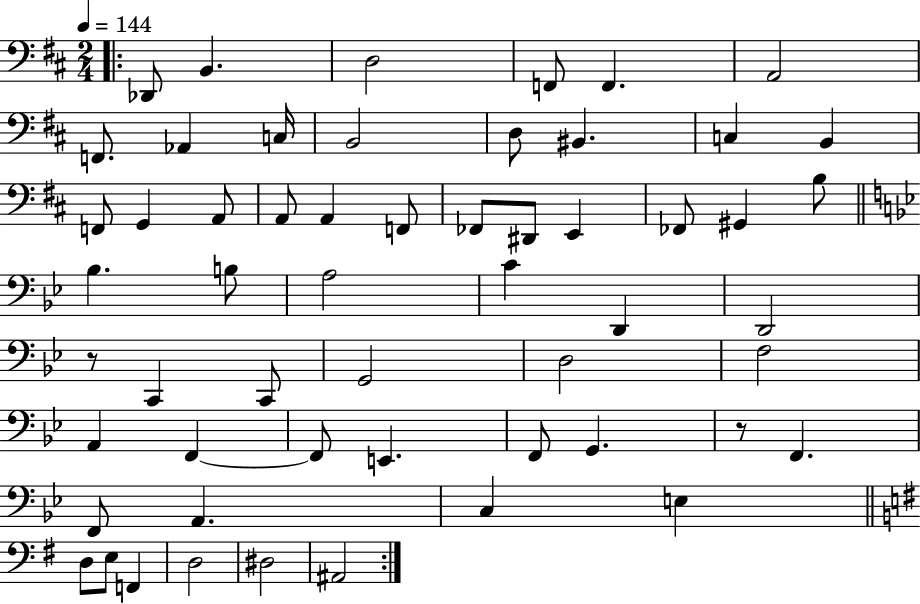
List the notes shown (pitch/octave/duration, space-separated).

Db2/e B2/q. D3/h F2/e F2/q. A2/h F2/e. Ab2/q C3/s B2/h D3/e B#2/q. C3/q B2/q F2/e G2/q A2/e A2/e A2/q F2/e Fb2/e D#2/e E2/q Fb2/e G#2/q B3/e Bb3/q. B3/e A3/h C4/q D2/q D2/h R/e C2/q C2/e G2/h D3/h F3/h A2/q F2/q F2/e E2/q. F2/e G2/q. R/e F2/q. F2/e A2/q. C3/q E3/q D3/e E3/e F2/q D3/h D#3/h A#2/h